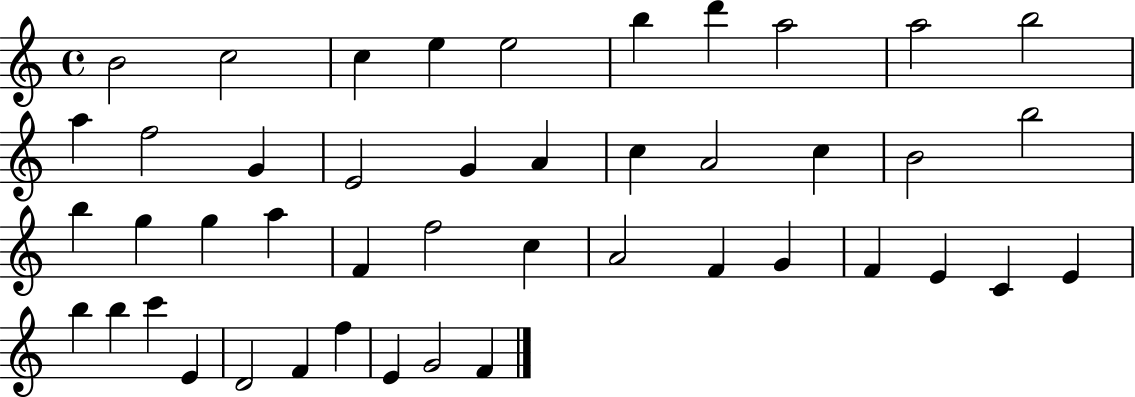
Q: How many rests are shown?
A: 0